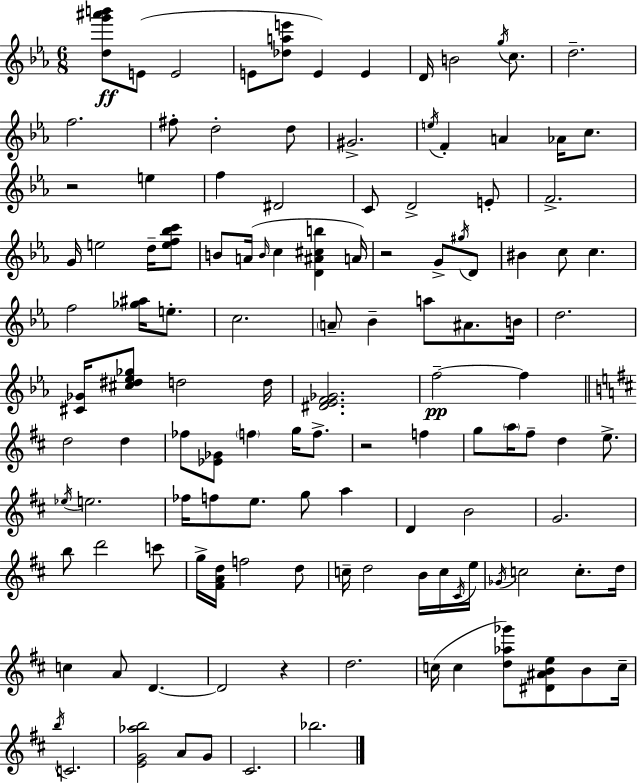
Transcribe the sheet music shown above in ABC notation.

X:1
T:
M:6/8
L:1/8
K:Eb
!ff![dg'^a'=b'] (=E =E4 | =E [_d=a=e'] =E2) =E2 | D/2 =B4 {/g/2} c3/2 | !tenuto!d6 |
f6 | .^f .d4 d | !accent!^G6 | {/=e/2} .F2 =A2 _A/2 c3/2 |
z4 =e2 | f2 ^D4 | C !accent!D4 .=E | !accent!F6 |
G/2 =e4 !tenuto!d/2 [=efbc'] | =B (=A/2 {=B/2} c2 [D^A^c=b]2 =A/2) | z4 !accent!G {/^g/2} D | ^B2 c c3 |
f4 [_g^a]/2 .=e3/2 | c6 | !tenuto!=A !tenuto!B2 =a ^A3/2 =B/2 | d6 |
[^C_G]/2 [^c^de_g] =d4 =d/2 | [^DEF_G]6 | !pp!!tenuto!f4- f2 ||
K:D
d4 d2 | _f [_E_G] =f2 =g/2 !accent!=f3/2 | z4 =f2 | g a/2 !tenuto!f d2 !accent!e3/2 |
{/_e/2} =e6 | _f/2 =f e3/2 g a2 | D2 B4 | G6 |
b d'4 =c' | !accent!g/2 [FAd]/2 =f4 d | !tenuto!=c/2 d4 B/2 =c/2 {/^C/2} e/2 | {/_G/2} =c4 .=c3/2 d/2 |
=c2 A D3- | D4 z2 | d6 | (=c/2 =c2 [d_a_g']) [^D^ABe] B !tenuto!=c/2 |
{/b/2} =C6 | [EG_ab]4 =A G | C6 | _b6 |]